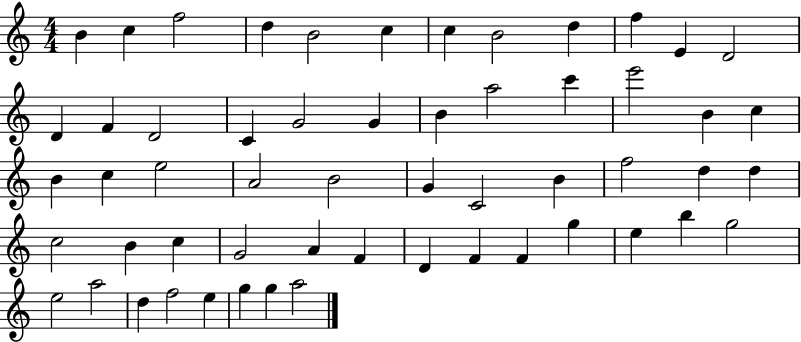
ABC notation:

X:1
T:
M:4/4
L:1/8
K:C
B2 c2 f4 | d2 B4 c2 | c2 B4 d2 | f2 E2 D4 |
D2 F2 D4 | C2 G4 G2 | B2 a4 c'2 | e'4 B2 c2 |
B2 c2 e4 | A4 B4 | G2 C4 B2 | f4 d2 d2 |
c4 B2 c2 | G4 A2 F2 | D2 F2 F2 g2 | e2 b2 g4 |
e4 a4 | d2 f4 e2 | g2 g2 a4 |]